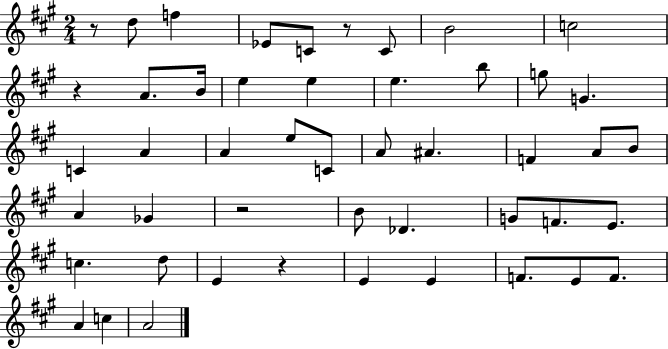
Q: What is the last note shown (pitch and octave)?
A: A4